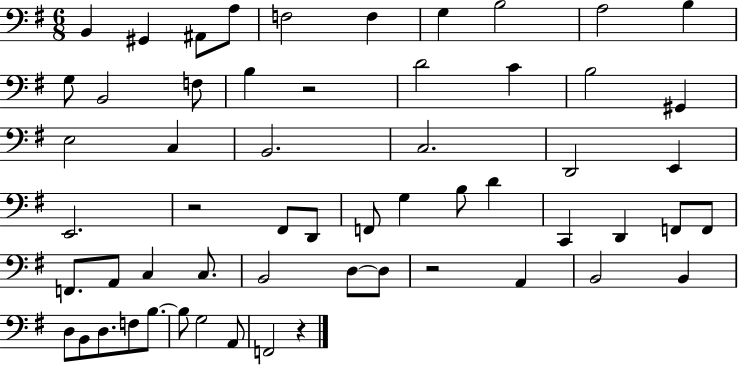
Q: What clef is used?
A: bass